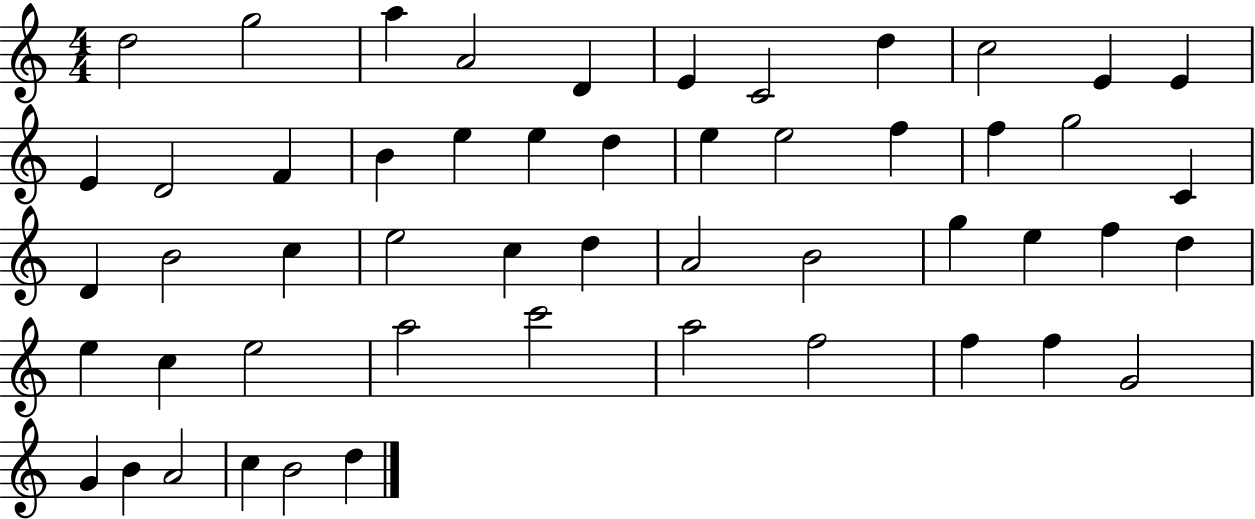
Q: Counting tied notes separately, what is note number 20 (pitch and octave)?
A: E5